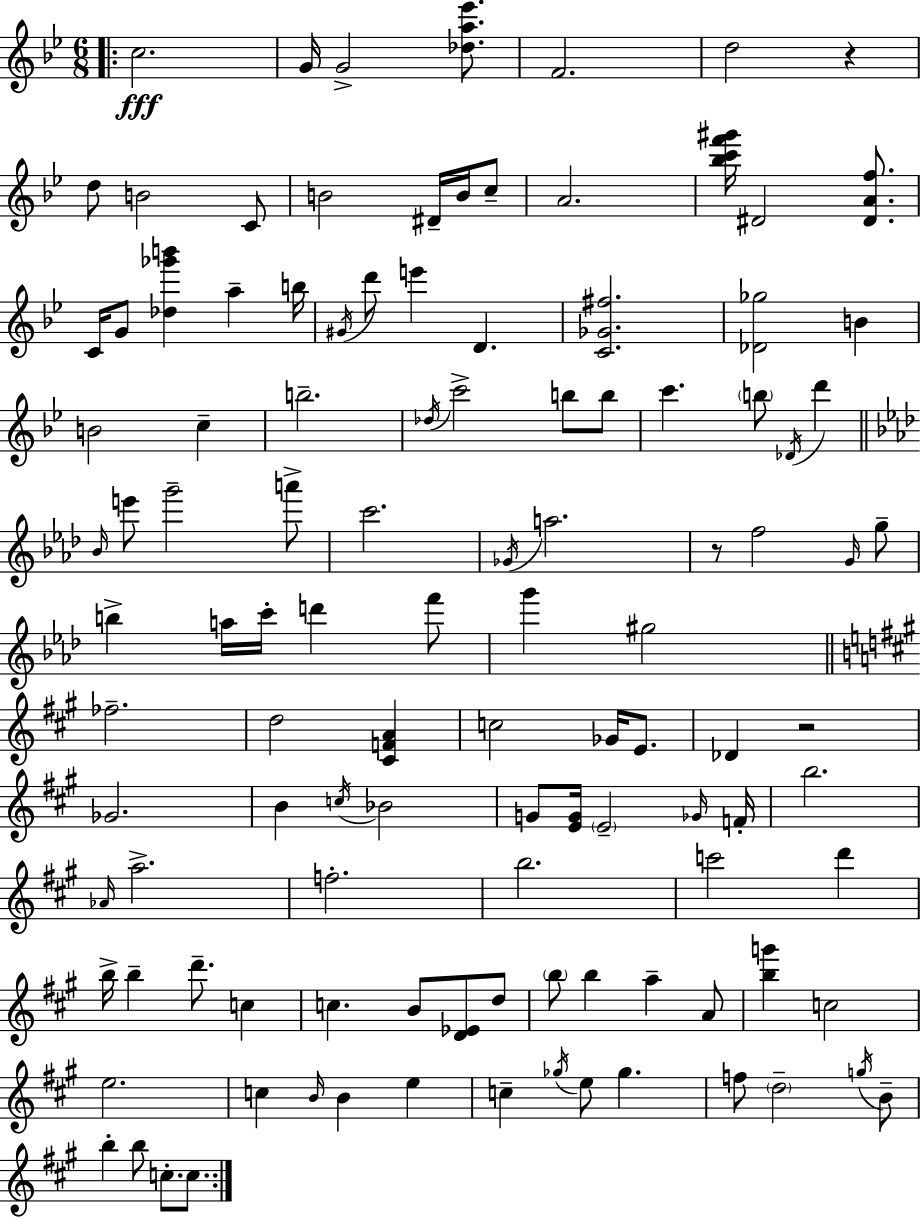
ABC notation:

X:1
T:
M:6/8
L:1/8
K:Gm
|: !fff!c6 | G/2 !accent!G4 [_dae']3/2 | F6 | d4 z2 |
d =B4 C | =B4 !tenuto!^D/2 =B/2 !tenuto!c | A6 | [bc'f'^g']/2 ^D4 [^DAf]3/2 |
C/2 G [_d_g'=b']2 !tenuto!a2 =b/2 | {/^G/2} d' =e'2 D3 | [C_G^f]6 | [_D_g]4 =B2 |
=B4 !tenuto!c2 | !tenuto!=b6 | {/_d/2} !accent!c'4 =b =b | c'3 =b {/_D/2} =d'2 ||
K:Ab
{B/2} =e' !tenuto!g'4 !accent!=a' | c'6 | {/_G/2} =a6 | z f4 {G/2} !tenuto!g |
!accent!=b2 =a/2 .c'/2 =d'2 f' | g'2 ^g4 ||
K:A
!tenuto!_f6 | d4 [C=FA]2 | =c4 _G/2 E3/2 | _D2 z4 |
_G6 | B2 {/=c/2} _B4 | =G [E=G]/2 !tenuto!E4 {_G/2} .=F/2 | b6 |
{_A/2} !accent!=a6 | .=f6 | b6 | =c'4 d'2 |
!accent!b/2 !tenuto!b2 !tenuto!d'3/2 =c2 | =c3 B [D_E] d | b b2 !tenuto!a2 A | [b=g']2 =c4 |
e6 | =c2 {B/2} B2 e2 | !tenuto!=c2 {/_g/2} e _g3 | =f !tenuto!d4 {/=g/2} !tenuto!B |
.b2 b .=c3/2 =c3/2 :|